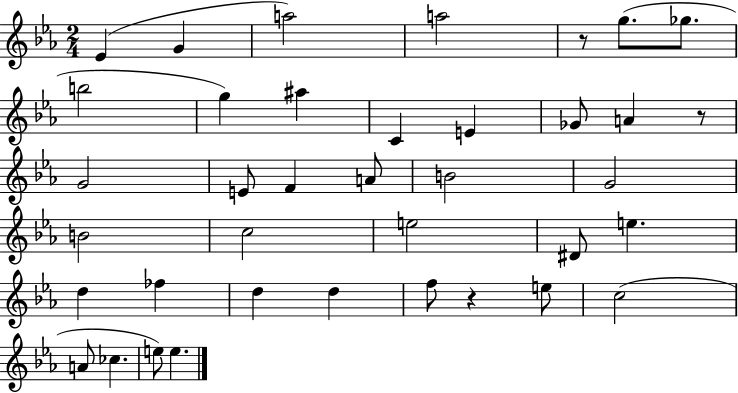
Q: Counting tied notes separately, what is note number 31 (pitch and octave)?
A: C5